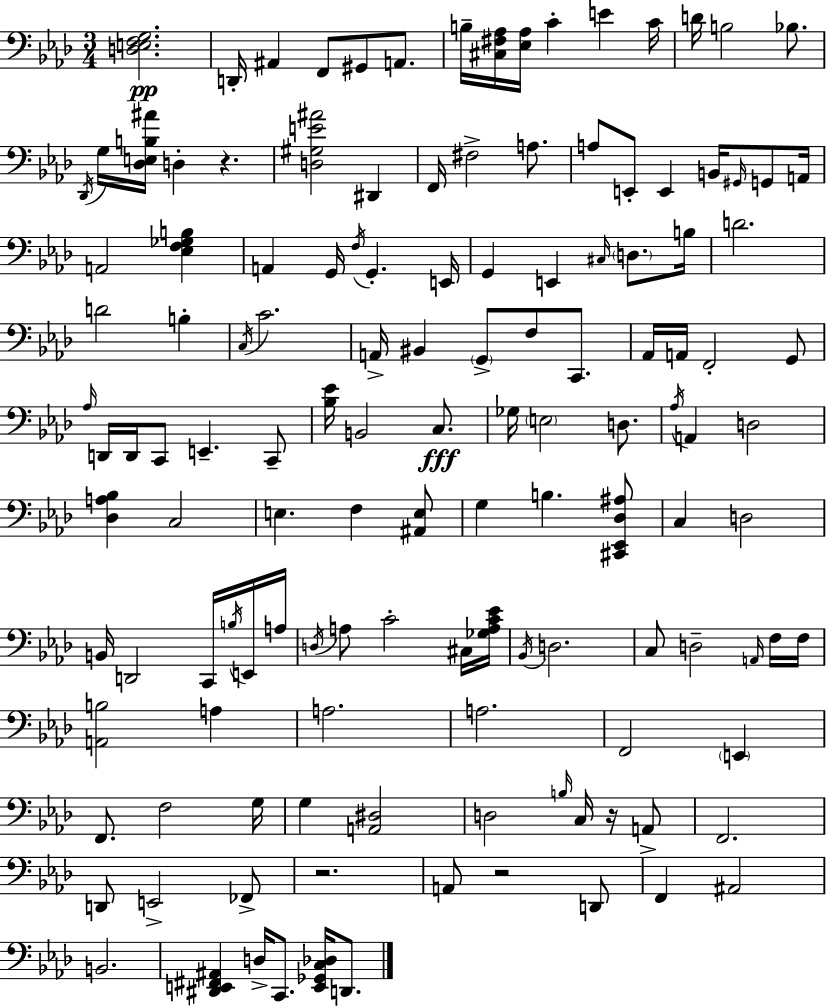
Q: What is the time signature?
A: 3/4